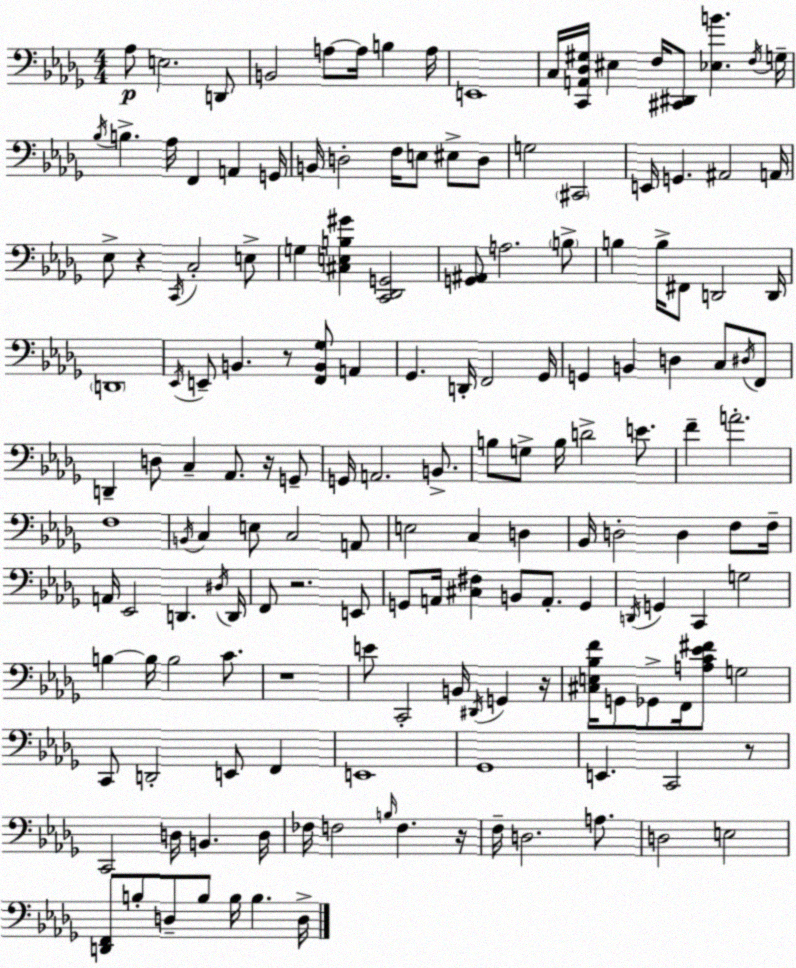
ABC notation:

X:1
T:
M:4/4
L:1/8
K:Bbm clef=bass
!p!A, =E,6 =D,, | =B,,4 =A,- =A,/2 =B,2 =A,/2 | =E,,8 | C,/2 [C,,=A,,D,^G,]/2 ^E,2 F,/2 [^C,,^D,,] [_E,=B]3 {/F,/2} !tenuto!=G,/2 |
{/B,/2} !accent!=B,3 A,/2 F,,2 =A,,2 =G,,/2 | =B,,/2 .=D,4 F,/2 =E, !accent!^E, =D, | =G,4 ^C,,4 | =E,,/2 =G,,3 ^A,,4 =A,,/2 |
!accent!E, z2 {/C,,/2} .C,4 !accent!=E, | =G,2 [^C,=E,=B,^G]2 [=C,,D,,=G,,]4 | [=G,,^A,,] =A,6 !accent!=B, | =B,2 !accent!=B,/2 ^F,, =D,,4 =D,,/2 |
=D,,8 | {/E,,/2} !tenuto!=E,, =B,,3 z [F,,=B,,G,] =A,,2 | G,,3 .=D,,/2 F,,4 G,,/2 | =G,,2 =B,,2 =D,2 C, {/^D,/2} F,, |
!tenuto!=D,,2 =D, !tenuto!C,2 A,,3/2 z/2 !tenuto!=G,, | =G,,/2 =A,,6 !accent!=B,,3/2 | =B, !accent!=G, =B,/2 !accent!=D4 =E3/2 | !tenuto!F2 .=A6 |
F,8 | {/=B,,/2} C,2 =E, C,4 =A,, | =E,4 C,2 =D,2 | B,,/2 .=D,4 =D,2 F, !tenuto!F,/2 |
=A,,/2 E,,4 =D,,3 {/^D,/2} =D,,/2 | F,, z6 =E,, | =G,, =A,,/2 [^C,^F,]2 =B,, .=A,,3/2 =G,,2 | {/=D,,/2} =G,,2 C,,2 =G,4 |
=B,2- =B,/2 =B,4 C3/2 | z8 | =E .C,,4 =B,,/2 {/^D,,/2} =G,,2 z/2 | [^C,=E,B,F]/2 =G,, !accent!_G,, F,,/2 [=A,=C_E^F] =G,4 |
C,, .=D,,4 =E,, F,,2 | =E,,8 | G,,8 | =E,,3 C,,4 z |
C,,4 =D,/2 =B,,3 =D,/2 | _F,/2 =F,4 {=B,/2} =F,3 z/2 | !tenuto!F,/2 =D,6 =A,3/2 | =D,4 =E,4 |
[=D,,F,,] .=B, !tenuto!=D, =B, =B,/2 =B,3 !accent!=D,/2 |]